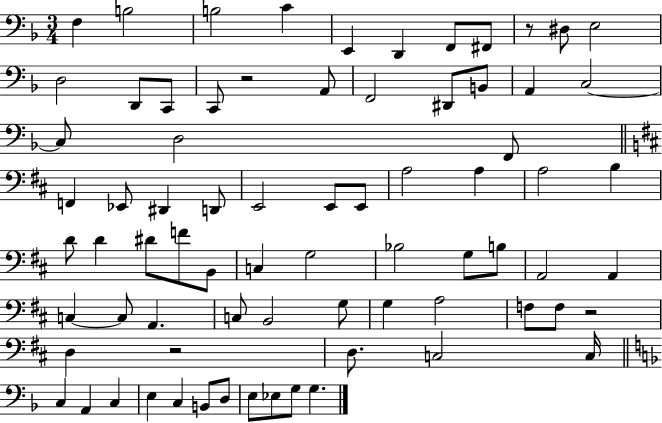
{
  \clef bass
  \numericTimeSignature
  \time 3/4
  \key f \major
  f4 b2 | b2 c'4 | e,4 d,4 f,8 fis,8 | r8 dis8 e2 | \break d2 d,8 c,8 | c,8 r2 a,8 | f,2 dis,8 b,8 | a,4 c2~ | \break c8 d2 f,8 | \bar "||" \break \key d \major f,4 ees,8 dis,4 d,8 | e,2 e,8 e,8 | a2 a4 | a2 b4 | \break d'8 d'4 dis'8 f'8 b,8 | c4 g2 | bes2 g8 b8 | a,2 a,4 | \break c4~ c8 a,4. | c8 b,2 g8 | g4 a2 | f8 f8 r2 | \break d4 r2 | d8. c2 c16 | \bar "||" \break \key f \major c4 a,4 c4 | e4 c4 b,8 d8 | e8 ees8 g8 g4. | \bar "|."
}